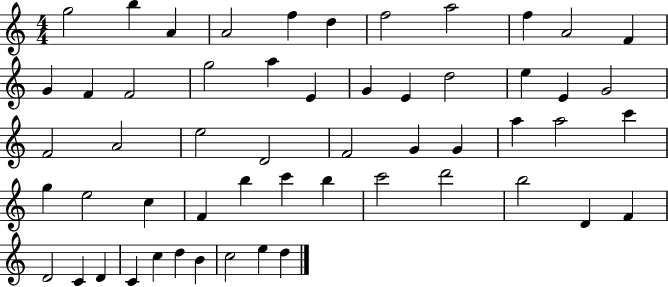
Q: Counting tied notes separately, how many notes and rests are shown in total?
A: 55